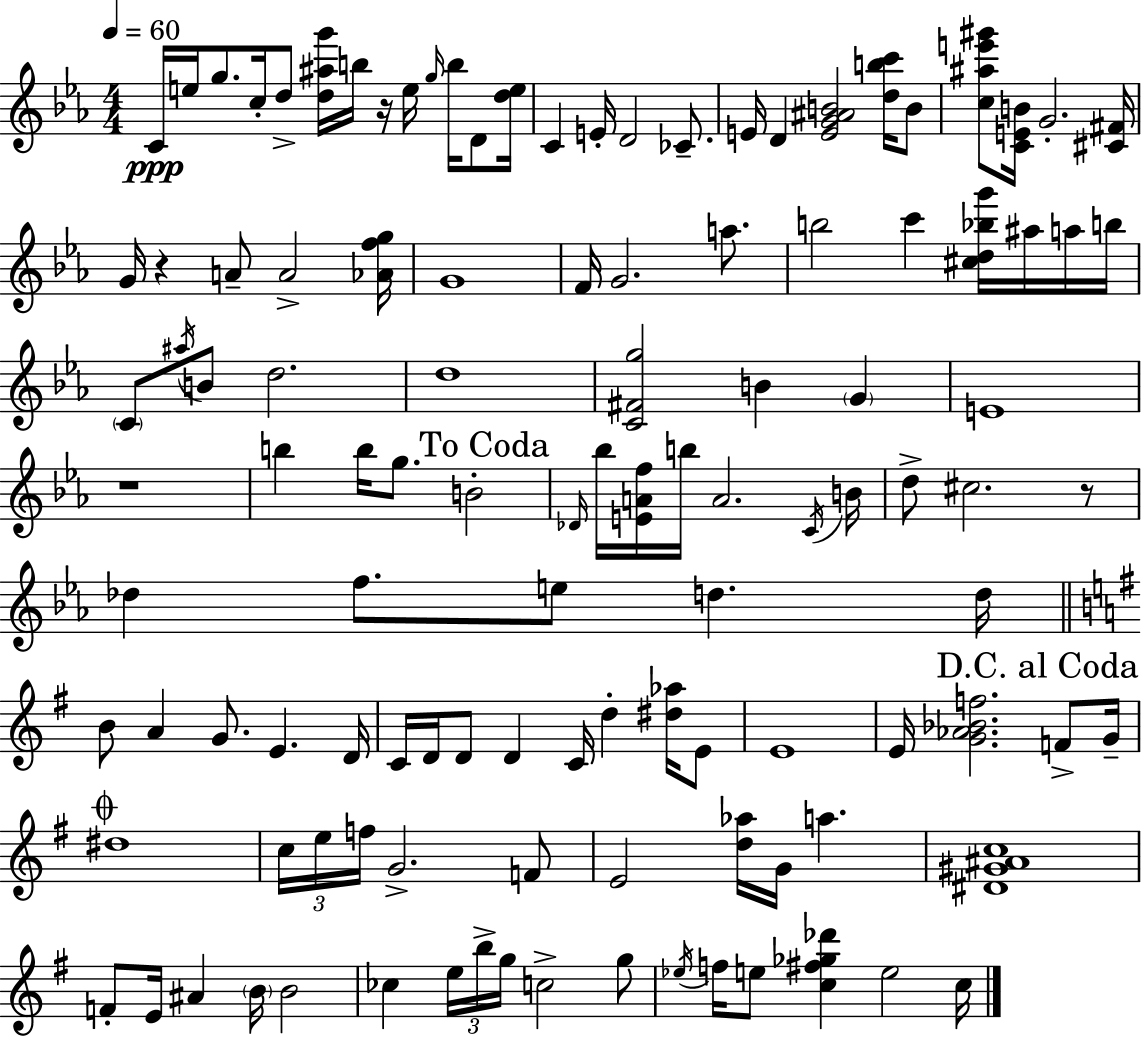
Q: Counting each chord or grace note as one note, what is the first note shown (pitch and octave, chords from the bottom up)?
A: C4